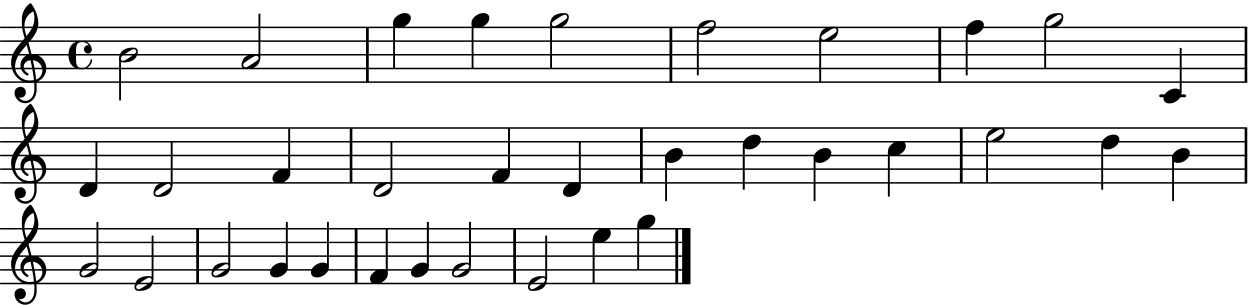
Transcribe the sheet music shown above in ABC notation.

X:1
T:
M:C
L:1/8
K:C
B4 A4 | g2 g2 g4 | f4 e4 | f2 g4 C2 |
D2 D4 F2 | D4 F2 D2 | B2 d2 B2 c2 | e4 d2 B2 |
G4 E4 | G4 G2 G2 | F2 G2 G4 | E4 e2 g2 |]